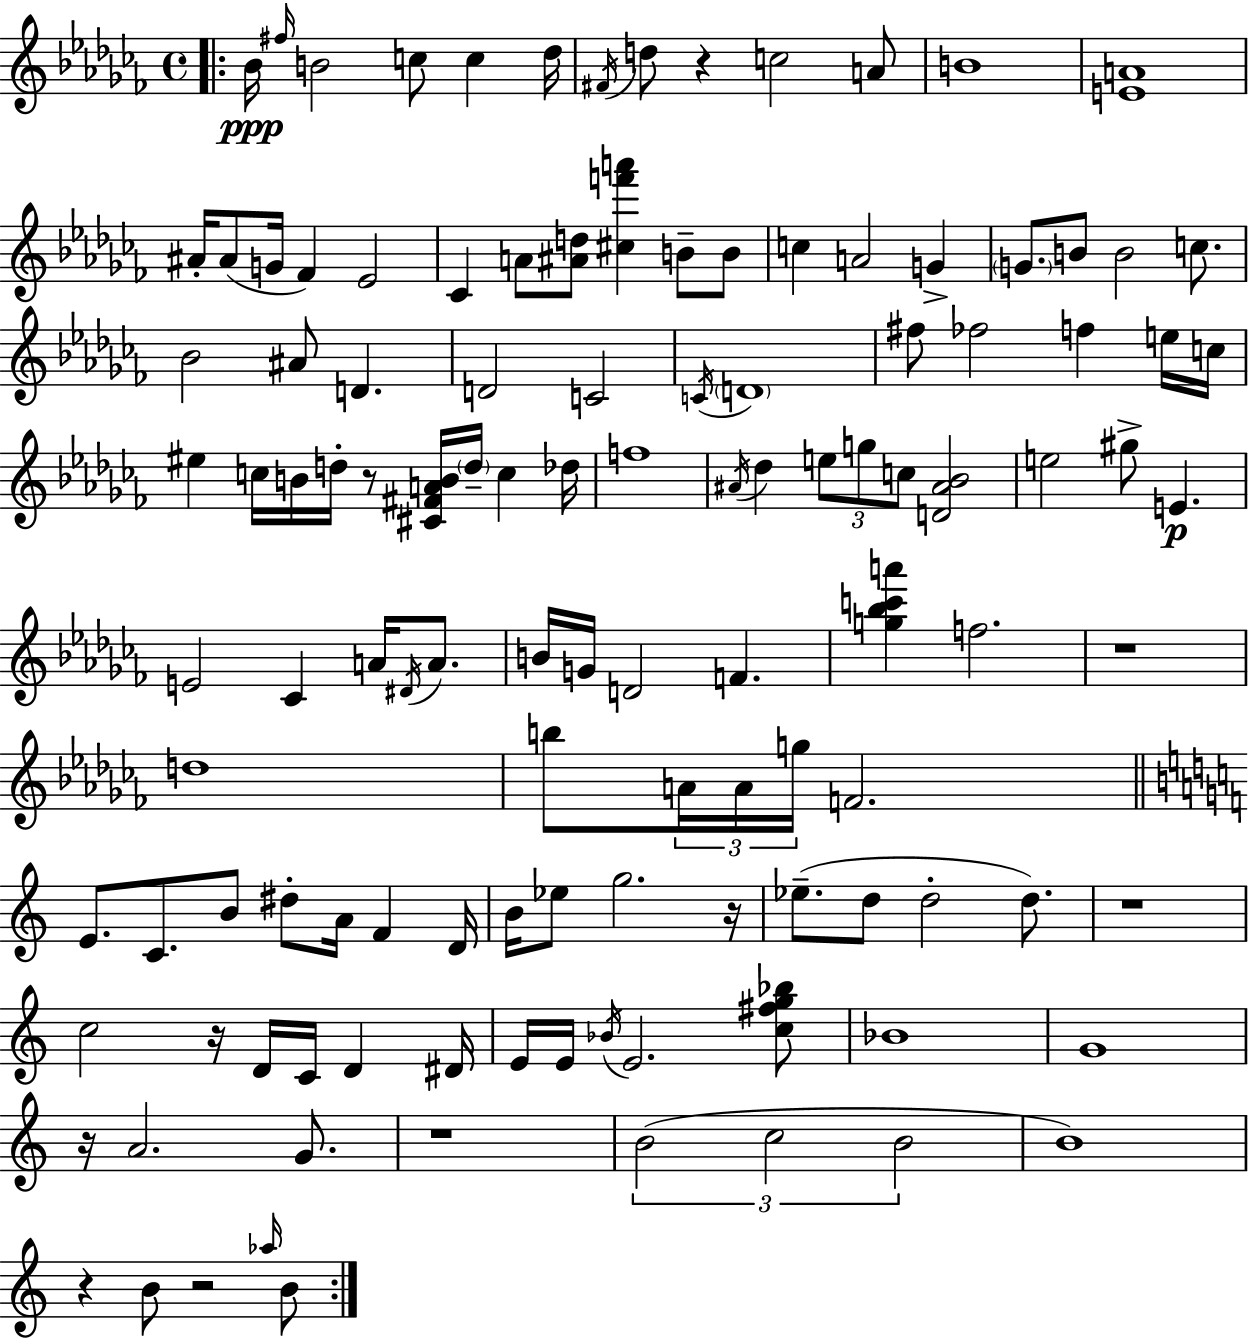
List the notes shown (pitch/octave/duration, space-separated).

Bb4/s {F#5/s} B4/h C5/e C5/q Db5/s {F#4/s} D5/e R/q C5/h A4/e B4/w [E4,A4]/w A#4/s A#4/e G4/s Fb4/q Eb4/h Cb4/q A4/e [A#4,D5]/e [C#5,F6,A6]/q B4/e B4/e C5/q A4/h G4/q G4/e. B4/e B4/h C5/e. Bb4/h A#4/e D4/q. D4/h C4/h {C4/s} D4/w F#5/e Fb5/h F5/q E5/s C5/s E#5/q C5/s B4/s D5/s R/e [C#4,F#4,A4,B4]/s D5/s C5/q Db5/s F5/w {A#4/s} Db5/q 3(E5/e G5/e C5/e) [D4,A#4,Bb4]/h E5/h G#5/e E4/q. E4/h Cb4/q A4/s {D#4/s} A4/e. B4/s G4/s D4/h F4/q. [G5,Bb5,C6,A6]/q F5/h. R/w D5/w B5/e 3(A4/s A4/s G5/s) F4/h. E4/e. C4/e. B4/e D#5/e A4/s F4/q D4/s B4/s Eb5/e G5/h. R/s Eb5/e. D5/e D5/h D5/e. R/w C5/h R/s D4/s C4/s D4/q D#4/s E4/s E4/s {Bb4/s} E4/h. [C5,F#5,G5,Bb5]/e Bb4/w G4/w R/s A4/h. G4/e. R/w 3(B4/h C5/h B4/h) B4/w R/q B4/e R/h {Ab5/s} B4/e